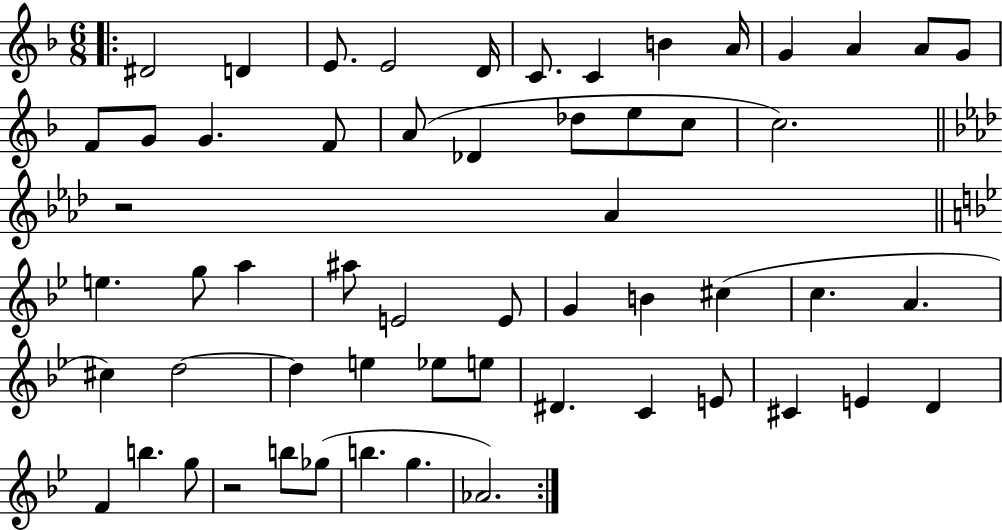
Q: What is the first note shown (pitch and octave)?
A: D#4